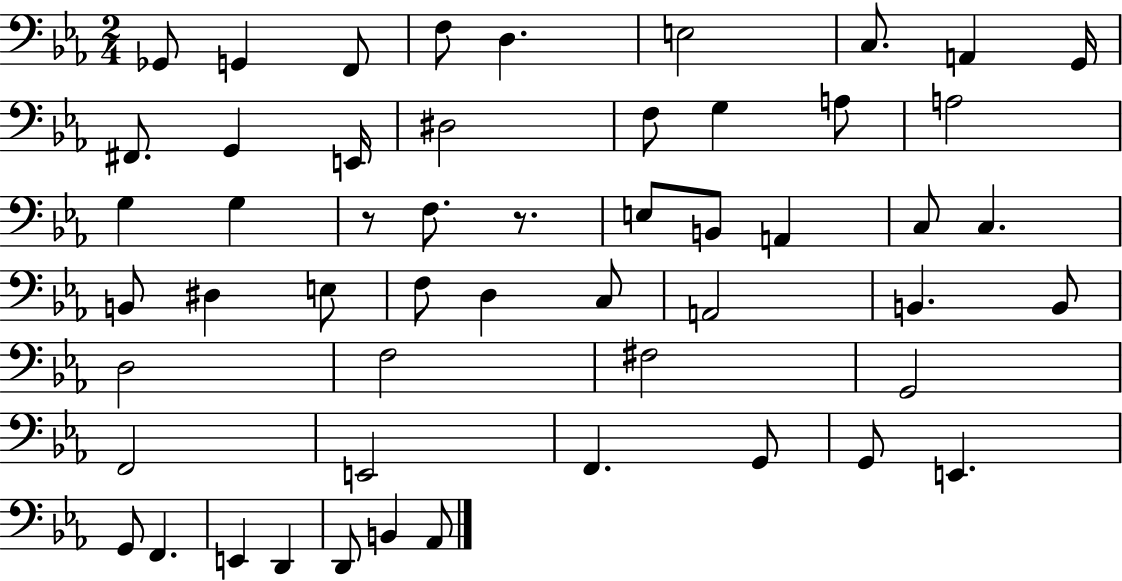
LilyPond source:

{
  \clef bass
  \numericTimeSignature
  \time 2/4
  \key ees \major
  ges,8 g,4 f,8 | f8 d4. | e2 | c8. a,4 g,16 | \break fis,8. g,4 e,16 | dis2 | f8 g4 a8 | a2 | \break g4 g4 | r8 f8. r8. | e8 b,8 a,4 | c8 c4. | \break b,8 dis4 e8 | f8 d4 c8 | a,2 | b,4. b,8 | \break d2 | f2 | fis2 | g,2 | \break f,2 | e,2 | f,4. g,8 | g,8 e,4. | \break g,8 f,4. | e,4 d,4 | d,8 b,4 aes,8 | \bar "|."
}